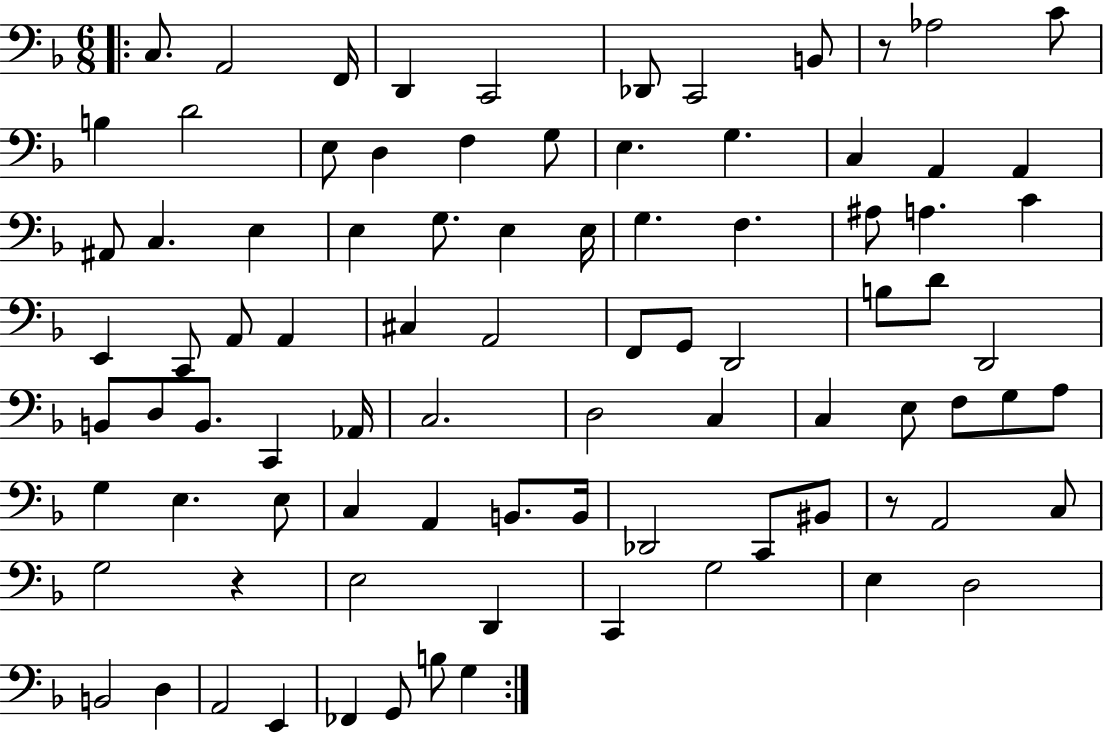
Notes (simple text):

C3/e. A2/h F2/s D2/q C2/h Db2/e C2/h B2/e R/e Ab3/h C4/e B3/q D4/h E3/e D3/q F3/q G3/e E3/q. G3/q. C3/q A2/q A2/q A#2/e C3/q. E3/q E3/q G3/e. E3/q E3/s G3/q. F3/q. A#3/e A3/q. C4/q E2/q C2/e A2/e A2/q C#3/q A2/h F2/e G2/e D2/h B3/e D4/e D2/h B2/e D3/e B2/e. C2/q Ab2/s C3/h. D3/h C3/q C3/q E3/e F3/e G3/e A3/e G3/q E3/q. E3/e C3/q A2/q B2/e. B2/s Db2/h C2/e B#2/e R/e A2/h C3/e G3/h R/q E3/h D2/q C2/q G3/h E3/q D3/h B2/h D3/q A2/h E2/q Fb2/q G2/e B3/e G3/q